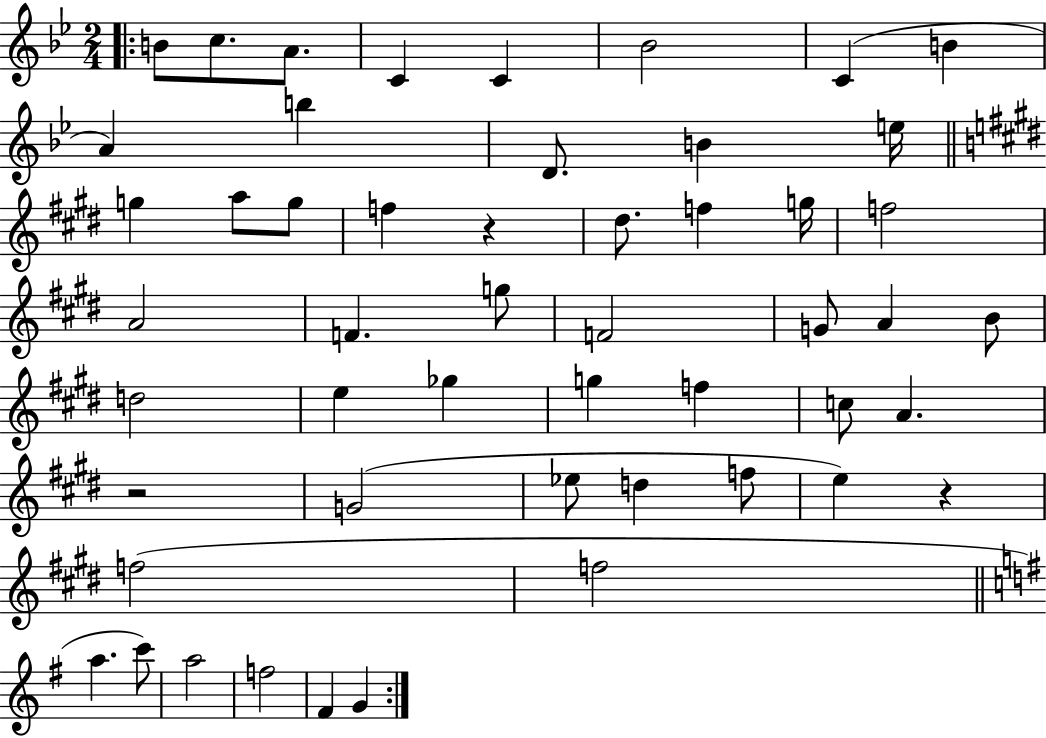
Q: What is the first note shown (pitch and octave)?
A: B4